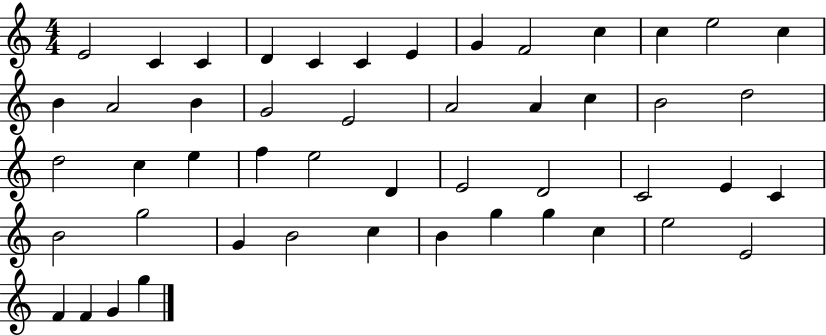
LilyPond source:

{
  \clef treble
  \numericTimeSignature
  \time 4/4
  \key c \major
  e'2 c'4 c'4 | d'4 c'4 c'4 e'4 | g'4 f'2 c''4 | c''4 e''2 c''4 | \break b'4 a'2 b'4 | g'2 e'2 | a'2 a'4 c''4 | b'2 d''2 | \break d''2 c''4 e''4 | f''4 e''2 d'4 | e'2 d'2 | c'2 e'4 c'4 | \break b'2 g''2 | g'4 b'2 c''4 | b'4 g''4 g''4 c''4 | e''2 e'2 | \break f'4 f'4 g'4 g''4 | \bar "|."
}